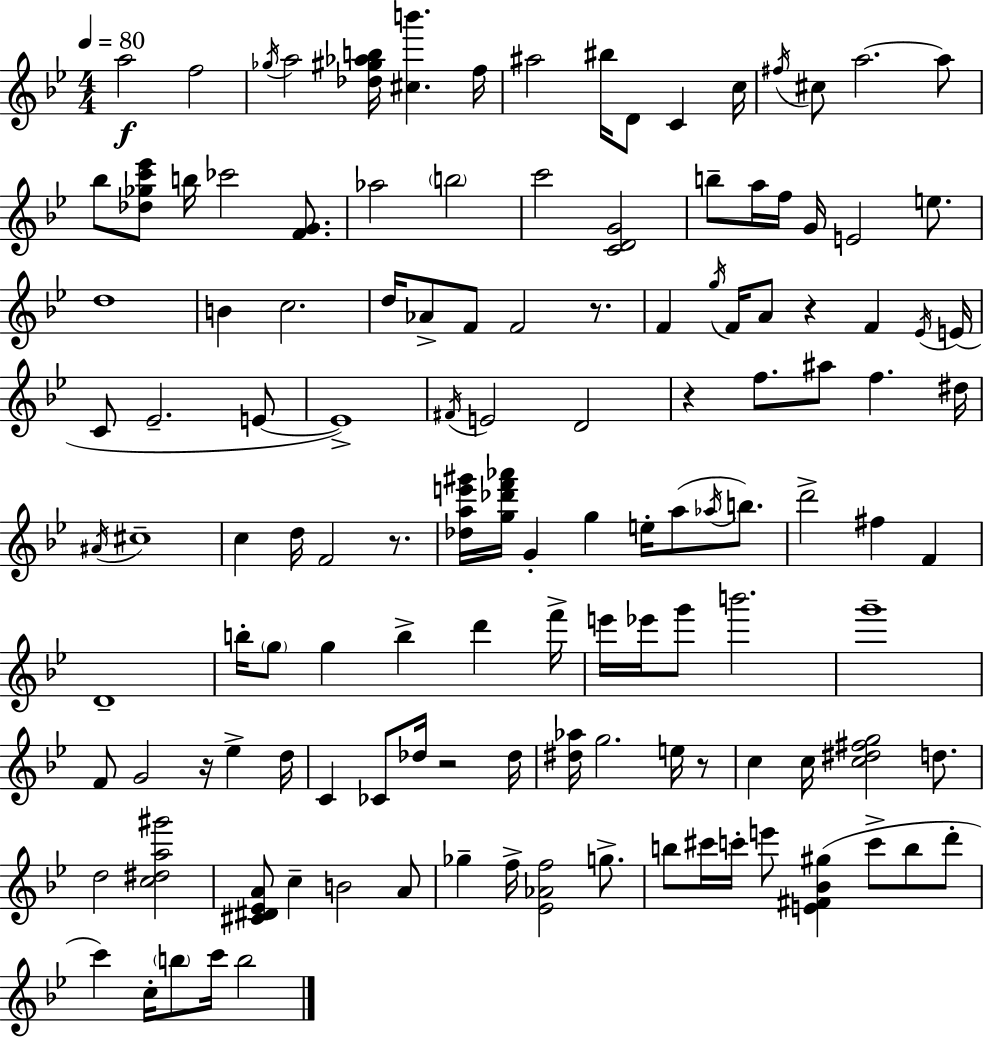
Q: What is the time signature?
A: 4/4